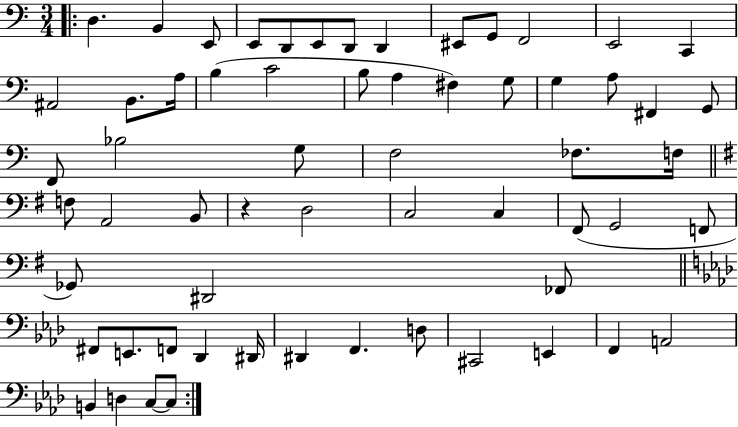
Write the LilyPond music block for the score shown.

{
  \clef bass
  \numericTimeSignature
  \time 3/4
  \key c \major
  \repeat volta 2 { \bar ".|:" d4. b,4 e,8 | e,8 d,8 e,8 d,8 d,4 | eis,8 g,8 f,2 | e,2 c,4 | \break ais,2 b,8. a16 | b4( c'2 | b8 a4 fis4) g8 | g4 a8 fis,4 g,8 | \break f,8 bes2 g8 | f2 fes8. f16 | \bar "||" \break \key e \minor f8 a,2 b,8 | r4 d2 | c2 c4 | fis,8( g,2 f,8 | \break ges,8) dis,2 fes,8 | \bar "||" \break \key aes \major fis,8 e,8. f,8 des,4 dis,16 | dis,4 f,4. d8 | cis,2 e,4 | f,4 a,2 | \break b,4 d4 c8~ c8 | }
}